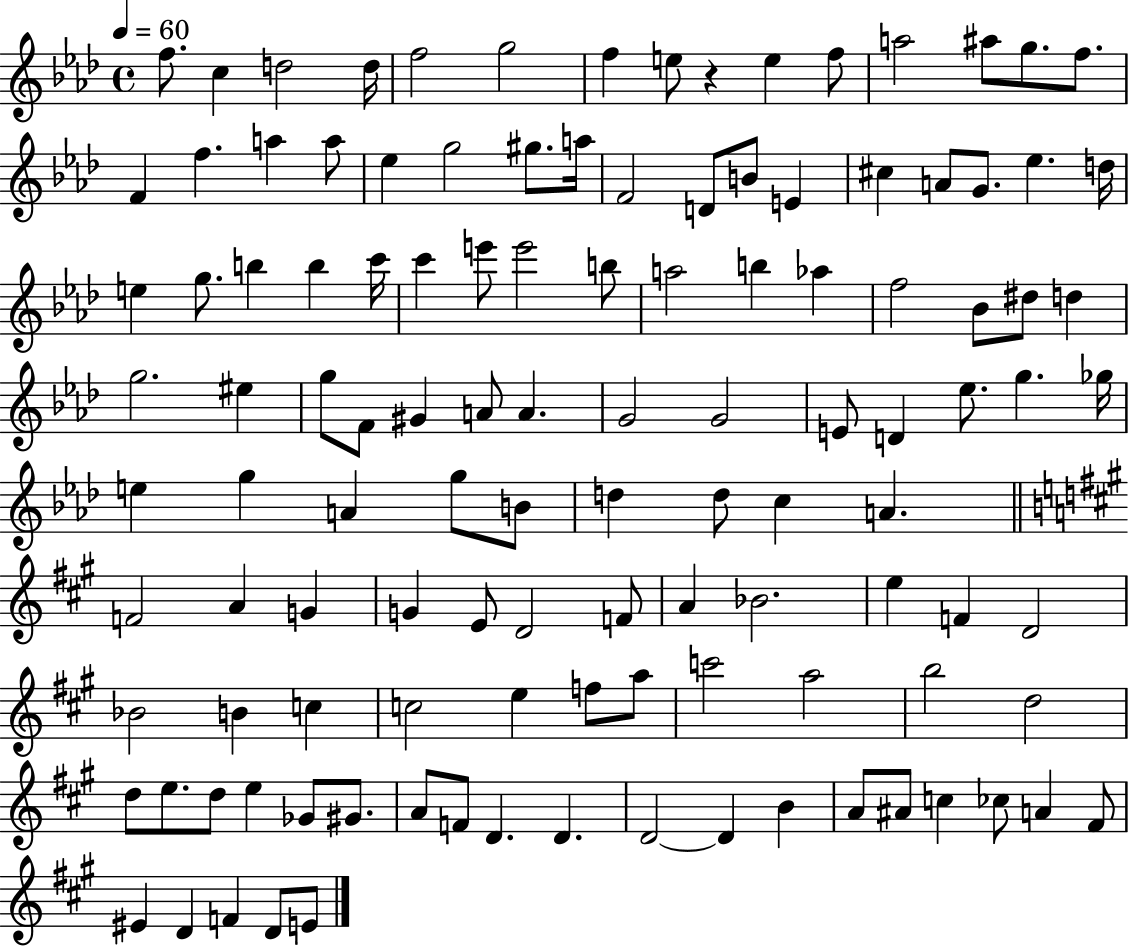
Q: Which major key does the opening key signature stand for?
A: Ab major